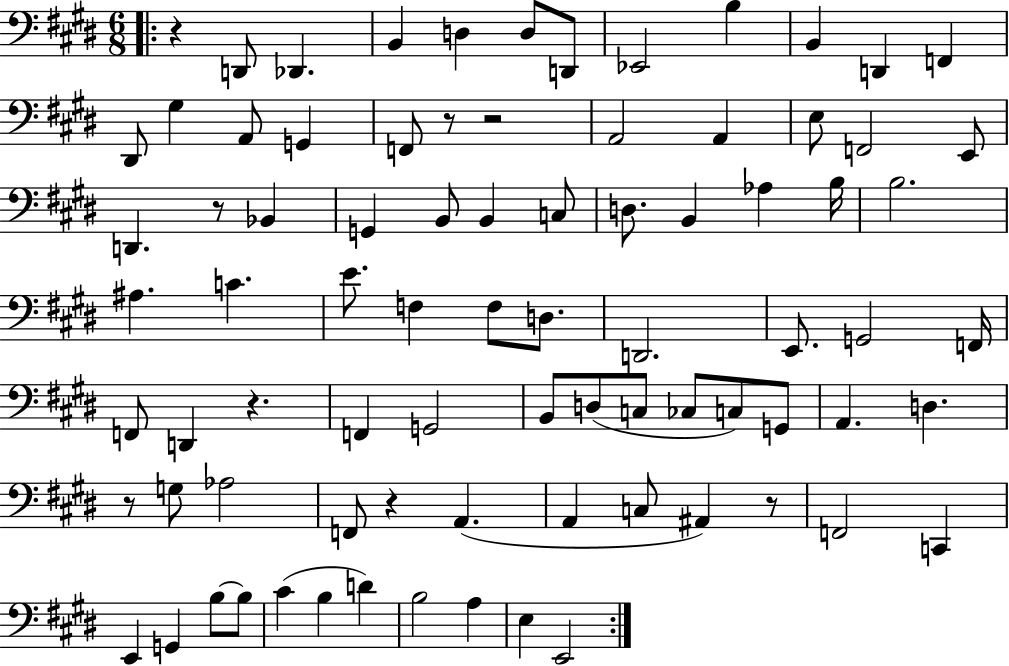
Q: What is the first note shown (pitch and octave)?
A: D2